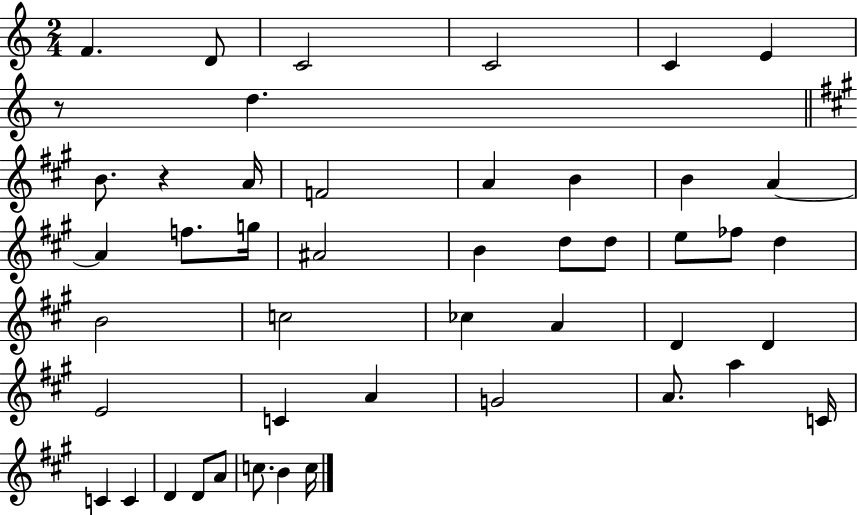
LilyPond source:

{
  \clef treble
  \numericTimeSignature
  \time 2/4
  \key c \major
  f'4. d'8 | c'2 | c'2 | c'4 e'4 | \break r8 d''4. | \bar "||" \break \key a \major b'8. r4 a'16 | f'2 | a'4 b'4 | b'4 a'4~ | \break a'4 f''8. g''16 | ais'2 | b'4 d''8 d''8 | e''8 fes''8 d''4 | \break b'2 | c''2 | ces''4 a'4 | d'4 d'4 | \break e'2 | c'4 a'4 | g'2 | a'8. a''4 c'16 | \break c'4 c'4 | d'4 d'8 a'8 | c''8. b'4 c''16 | \bar "|."
}